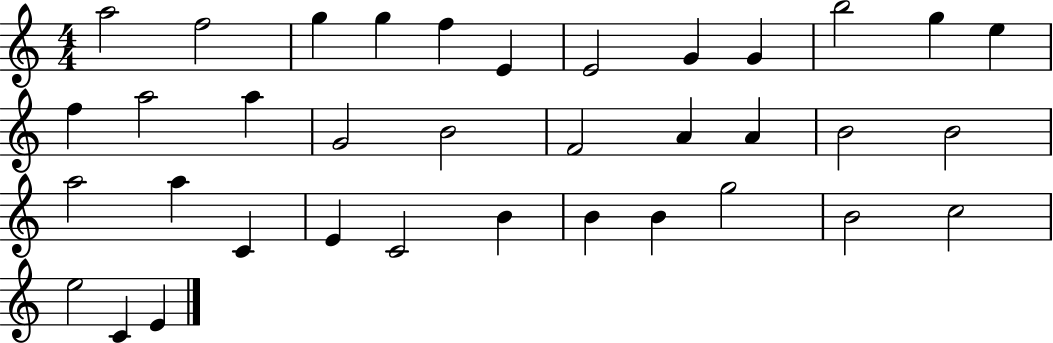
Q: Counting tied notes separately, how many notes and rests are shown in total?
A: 36